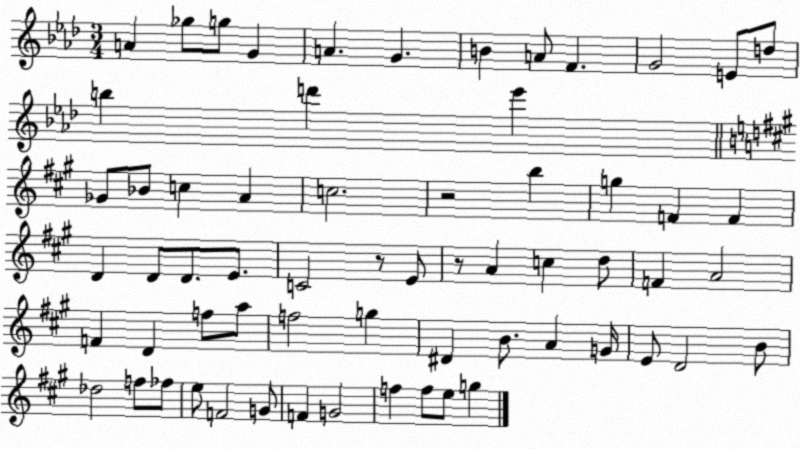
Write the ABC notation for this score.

X:1
T:
M:3/4
L:1/8
K:Ab
=A2 _g =g =G2 | =A3 G3 | =B2 =A F3 | G4 =E =d |
=b2 =d'2 e'2 ||
K:A
_G _B =c2 A2 | =c6 | z4 b2 | =g2 =F2 =F2 |
D2 D D3/2 E3/2 | =C4 z E | z A2 =c2 d | =F2 A4 |
=F2 D2 =f a | =f4 =g2 | ^D2 B3/2 A2 =G/2 | E D4 B |
_d4 =f _f | e =F4 =G | =F2 =G4 | =f2 =f e =g2 |]